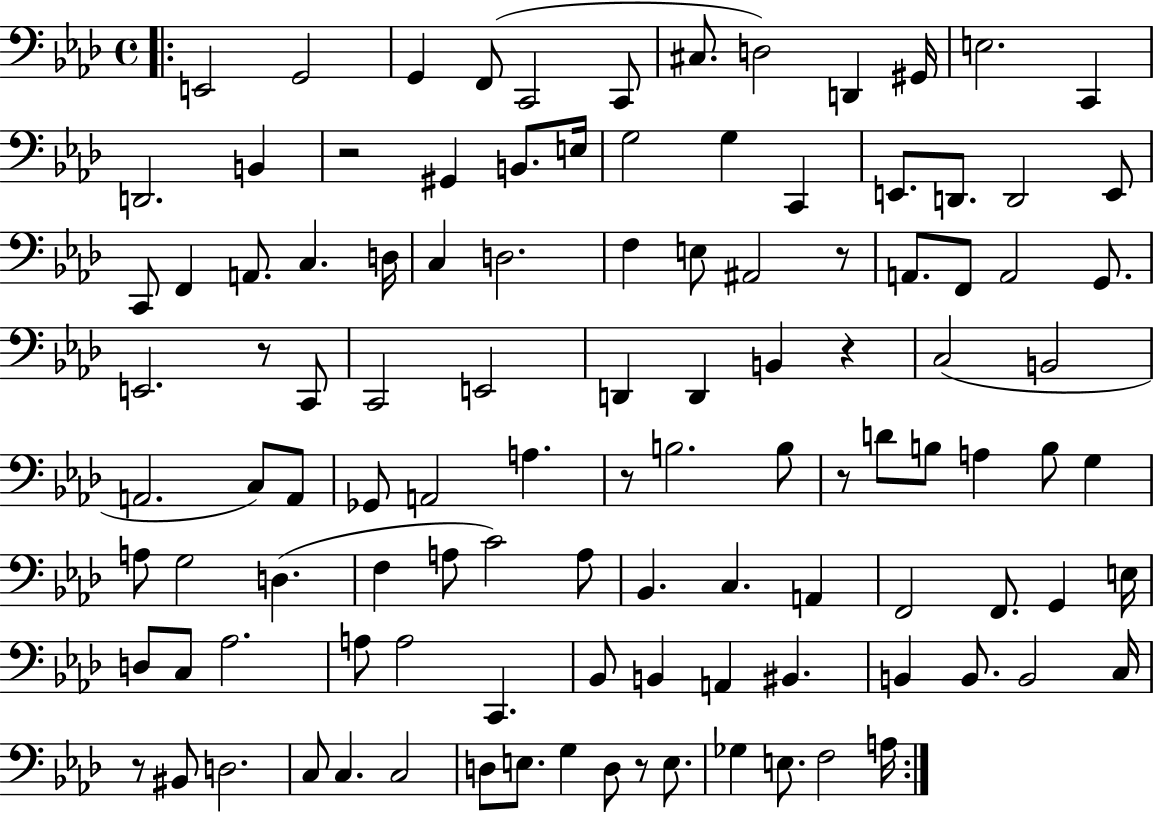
{
  \clef bass
  \time 4/4
  \defaultTimeSignature
  \key aes \major
  \repeat volta 2 { \bar ".|:" e,2 g,2 | g,4 f,8( c,2 c,8 | cis8. d2) d,4 gis,16 | e2. c,4 | \break d,2. b,4 | r2 gis,4 b,8. e16 | g2 g4 c,4 | e,8. d,8. d,2 e,8 | \break c,8 f,4 a,8. c4. d16 | c4 d2. | f4 e8 ais,2 r8 | a,8. f,8 a,2 g,8. | \break e,2. r8 c,8 | c,2 e,2 | d,4 d,4 b,4 r4 | c2( b,2 | \break a,2. c8) a,8 | ges,8 a,2 a4. | r8 b2. b8 | r8 d'8 b8 a4 b8 g4 | \break a8 g2 d4.( | f4 a8 c'2) a8 | bes,4. c4. a,4 | f,2 f,8. g,4 e16 | \break d8 c8 aes2. | a8 a2 c,4. | bes,8 b,4 a,4 bis,4. | b,4 b,8. b,2 c16 | \break r8 bis,8 d2. | c8 c4. c2 | d8 e8. g4 d8 r8 e8. | ges4 e8. f2 a16 | \break }
}